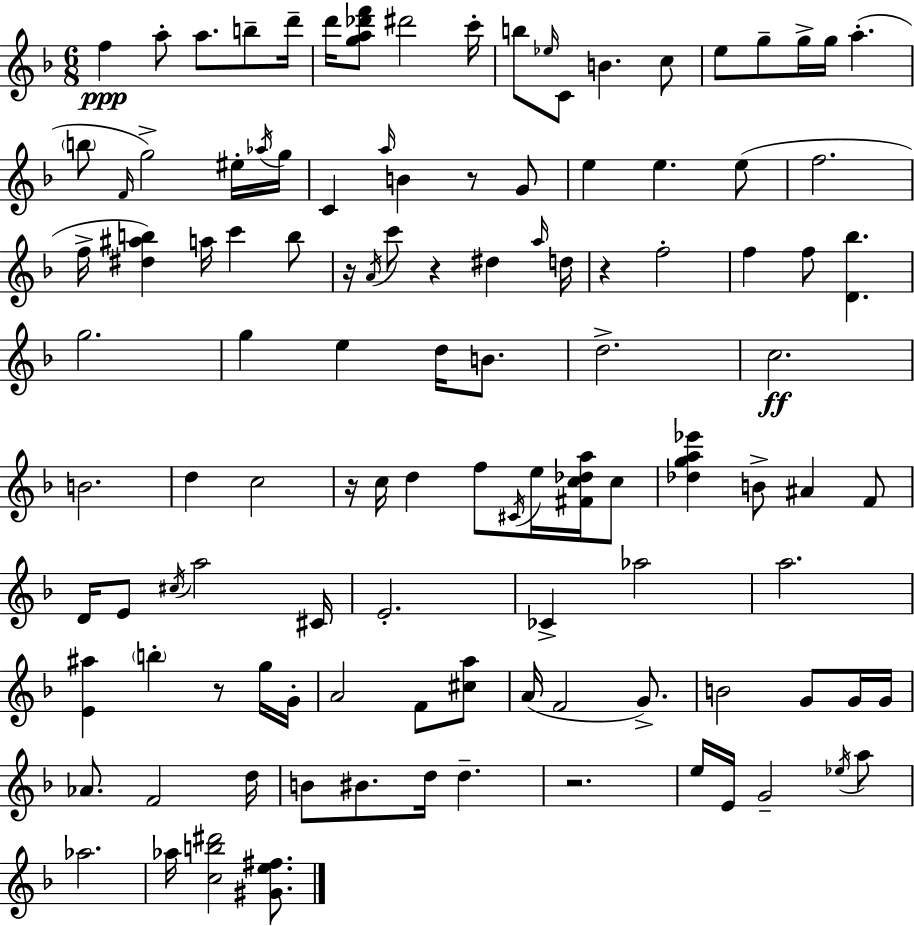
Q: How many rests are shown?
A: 7